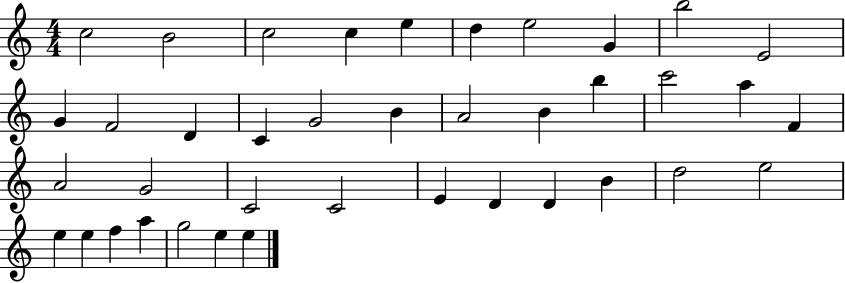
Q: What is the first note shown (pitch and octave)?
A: C5